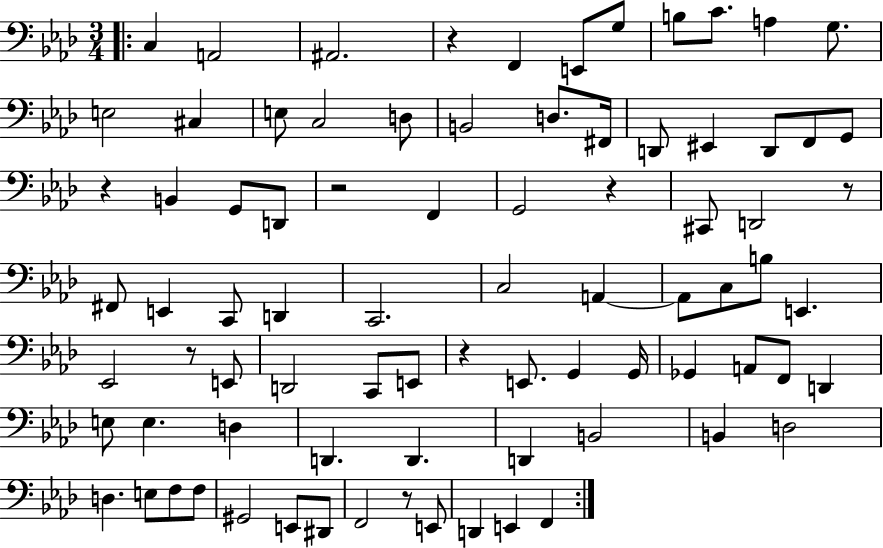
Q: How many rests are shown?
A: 8